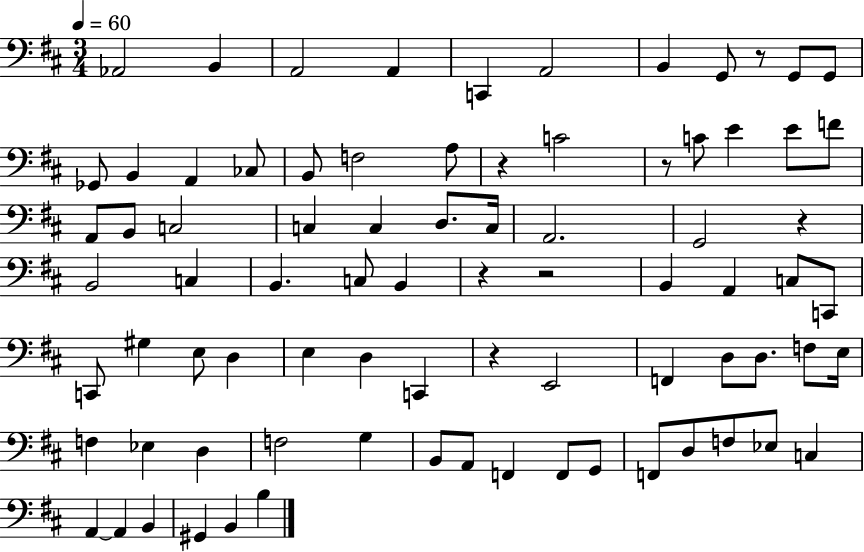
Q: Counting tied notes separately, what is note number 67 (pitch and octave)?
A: Eb3